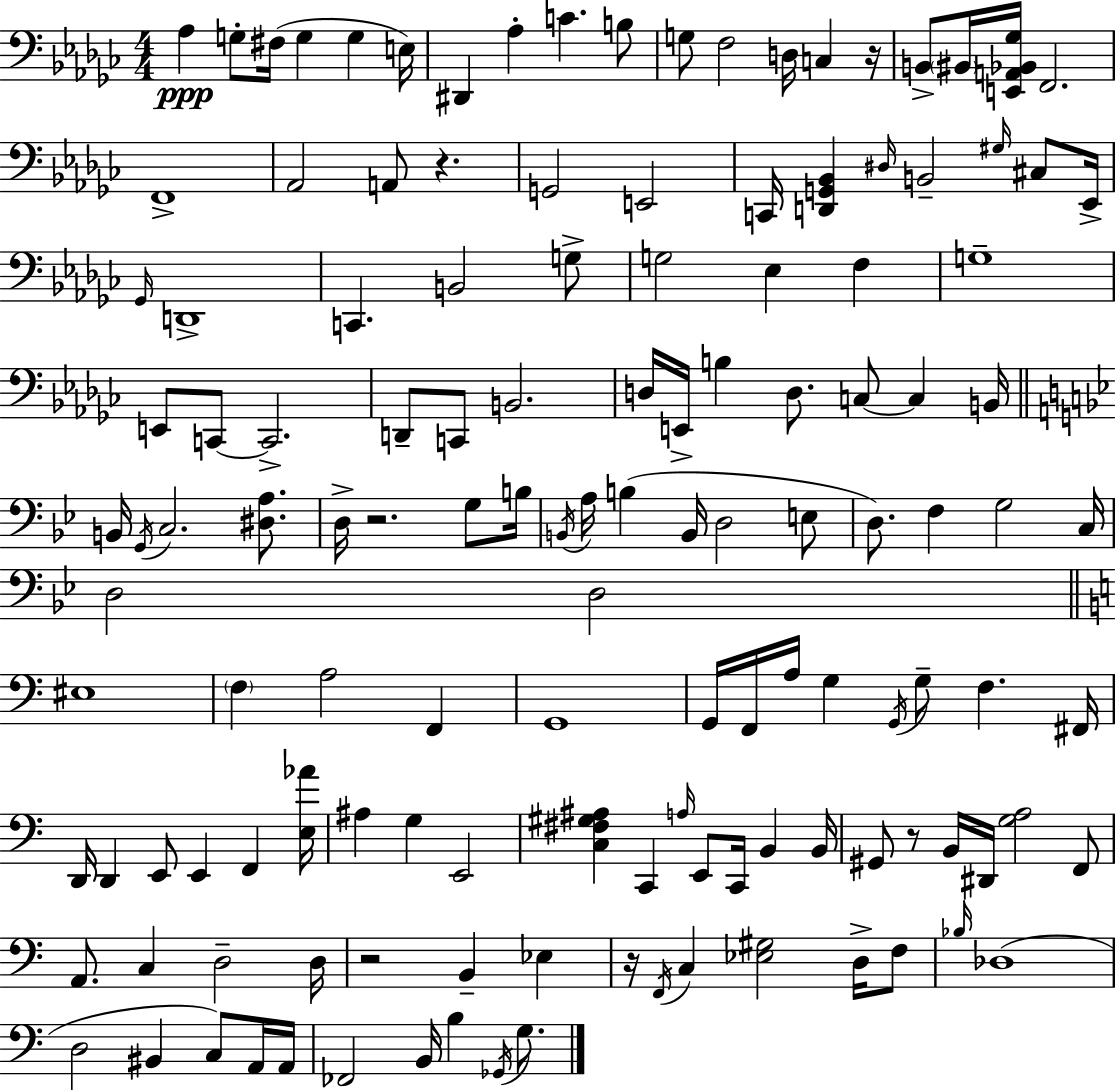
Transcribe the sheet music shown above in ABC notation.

X:1
T:
M:4/4
L:1/8
K:Ebm clef=bass
!ppp!A,2 .=G, (^F,/2 =G,2 =G,2 =E,/2) | ^D,,2 .A,2 =C3 =B, | =G, F,4 =D,/2 =C,2 z/2 | !accent!=B,, ^B,,/2 [=E,,=A,,_B,,G,]/2 F,,6 |
!accent!F,,8 | A,,4 =A,, z3 | =G,,4 =E,,4 | =C,,/2 [=D,,=G,,B,,]2 {^D,/2} !tenuto!=B,,4 {^G,/2} ^C, !accent!E,,/2 |
{G,,/2} !accent!=D,,8 | =C,,3 =B,,4 !accent!=G, | =G,4 E,2 F,2 | !tenuto!=G,8 |
=E,, =C,,- !accent!=C,,6 | !tenuto!=D,, =C,, =B,,6 | =D,/2 !accent!=E,,/2 =B,2 =D,3/2 =C,- =C,2 =B,,/2 ||
K:Gm clef=bass
=B,,/2 {/G,,/2} C,6 [^D,A,]3/2 | !accent!D,/2 z6 G, =B,/2 | {/=B,,/2} A,/2 (=B,2 =B,,/2 D,4 =E, | D,3/2) F,2 G,4 C,/2 |
D,4 D,4 ||
K:C clef=bass
^E,8 | F,2 A,4 F,,2 | G,,8 | G,,/2 F,,/2 A,/2 G,2 {/G,,/2} !tenuto!G, F,3 ^F,,/2 |
D,,/2 D,,2 E,, E,,2 F,,2 [E,_A]/2 | ^A,2 G,2 E,,4 | [C,^F,^G,^A,]2 C,,2 {=A,/2} E,, C,,/2 B,,2 B,,/2 | ^G,, z B,,/2 ^D,,/2 [=G,A,]4 F,, |
A,,3/2 C,2 !tenuto!D,4 D,/2 | z4 !tenuto!B,,2 _E,2 | z/2 {/F,,/2} C,2 [_E,^G,]4 !accent!D,/2 F, | {_B,/2} (_D,8 |
D,4 ^B,,2 C,) A,,/2 A,,/2 | _F,,4 B,,/2 B,2 {/_G,,/2} =G,3/2 |]